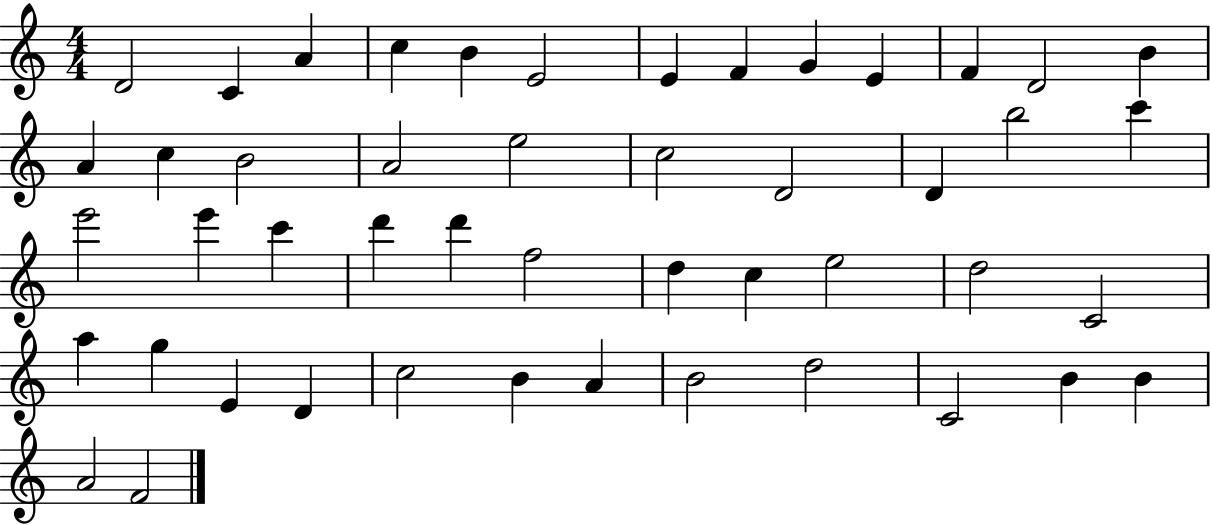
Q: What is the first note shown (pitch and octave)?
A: D4